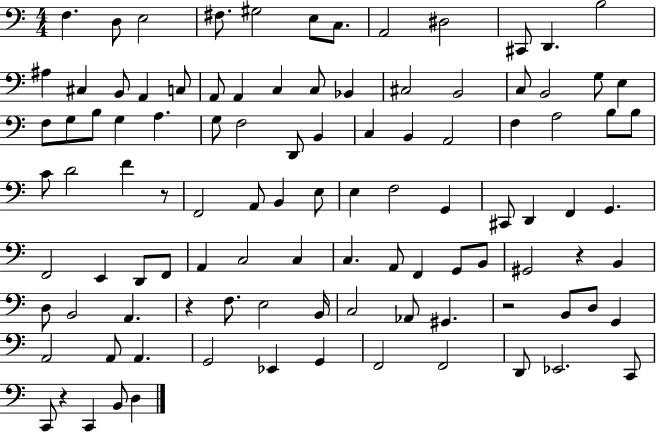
F3/q. D3/e E3/h F#3/e. G#3/h E3/e C3/e. A2/h D#3/h C#2/e D2/q. B3/h A#3/q C#3/q B2/e A2/q C3/e A2/e A2/q C3/q C3/e Bb2/q C#3/h B2/h C3/e B2/h G3/e E3/q F3/e G3/e B3/e G3/q A3/q. G3/e F3/h D2/e B2/q C3/q B2/q A2/h F3/q A3/h B3/e B3/e C4/e D4/h F4/q R/e F2/h A2/e B2/q E3/e E3/q F3/h G2/q C#2/e D2/q F2/q G2/q. F2/h E2/q D2/e F2/e A2/q C3/h C3/q C3/q. A2/e F2/q G2/e B2/e G#2/h R/q B2/q D3/e B2/h A2/q. R/q F3/e. E3/h B2/s C3/h Ab2/e G#2/q. R/h B2/e D3/e G2/q A2/h A2/e A2/q. G2/h Eb2/q G2/q F2/h F2/h D2/e Eb2/h. C2/e C2/e R/q C2/q B2/e D3/q